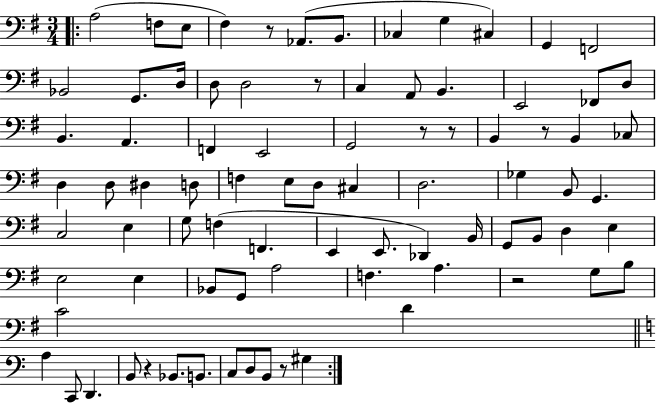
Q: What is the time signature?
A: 3/4